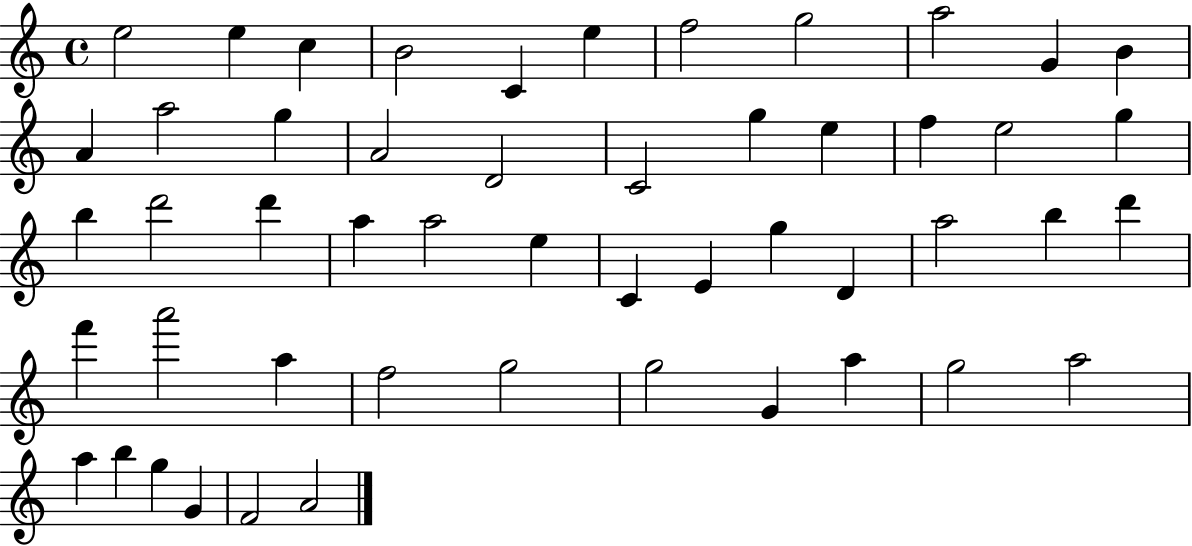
E5/h E5/q C5/q B4/h C4/q E5/q F5/h G5/h A5/h G4/q B4/q A4/q A5/h G5/q A4/h D4/h C4/h G5/q E5/q F5/q E5/h G5/q B5/q D6/h D6/q A5/q A5/h E5/q C4/q E4/q G5/q D4/q A5/h B5/q D6/q F6/q A6/h A5/q F5/h G5/h G5/h G4/q A5/q G5/h A5/h A5/q B5/q G5/q G4/q F4/h A4/h